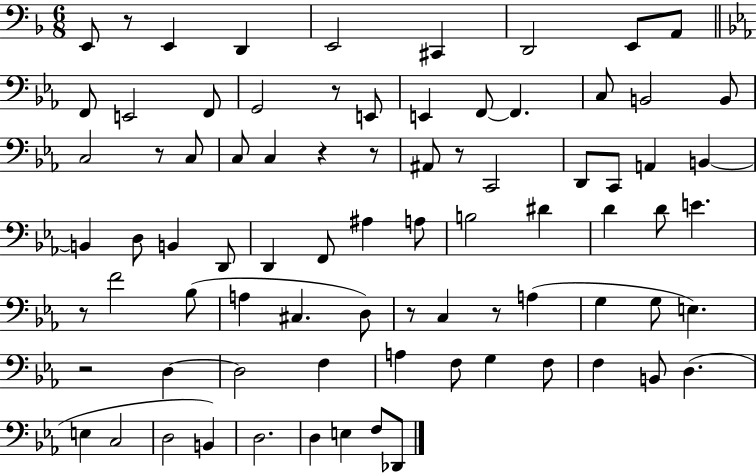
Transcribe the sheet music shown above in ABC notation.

X:1
T:
M:6/8
L:1/8
K:F clef=bass
E,, z E,,2 D,,2 | E,,4 ^C,,2 | D,,4 E,, A,, ||
K:Cm clef=bass
F,, =E,,4 F,, | G,,4 z =E,, | =E,,2 F,,- F,,3 | C, =B,,4 =B,, |
C,4 z C, | C, C,2 z2 z | ^A,, z C,,4 | D,, C,, =A,,2 =B,,2- |
=B,,2 D, =B,,2 D,, | D,,2 F,, ^A,2 =A, | =B,4 ^D2 | D2 D =E3 |
z F4 (B, | =A,2 ^C,3 D,) | z C,2 z (=A,2 | G,2 G, =E,3) |
z4 D,2- | D,4 F,2 | =A,2 F, G,2 F, | F,2 =B,, (D,3 |
=E,2 C,4 | D,4 =B,,2) | D,6 | D,2 =E,2 F, _D,, |]